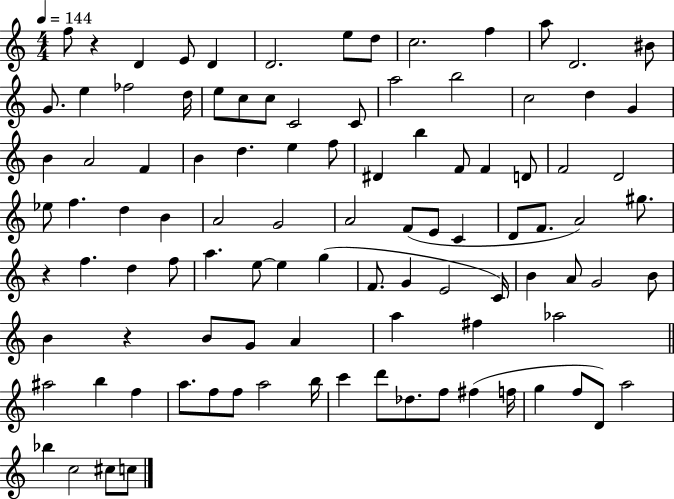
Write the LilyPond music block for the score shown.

{
  \clef treble
  \numericTimeSignature
  \time 4/4
  \key c \major
  \tempo 4 = 144
  f''8 r4 d'4 e'8 d'4 | d'2. e''8 d''8 | c''2. f''4 | a''8 d'2. bis'8 | \break g'8. e''4 fes''2 d''16 | e''8 c''8 c''8 c'2 c'8 | a''2 b''2 | c''2 d''4 g'4 | \break b'4 a'2 f'4 | b'4 d''4. e''4 f''8 | dis'4 b''4 f'8 f'4 d'8 | f'2 d'2 | \break ees''8 f''4. d''4 b'4 | a'2 g'2 | a'2 f'8( e'8 c'4 | d'8 f'8. a'2) gis''8. | \break r4 f''4. d''4 f''8 | a''4. e''8~ e''4 g''4( | f'8. g'4 e'2 c'16) | b'4 a'8 g'2 b'8 | \break b'4 r4 b'8 g'8 a'4 | a''4 fis''4 aes''2 | \bar "||" \break \key a \minor ais''2 b''4 f''4 | a''8. f''8 f''8 a''2 b''16 | c'''4 d'''8 des''8. f''8 fis''4( f''16 | g''4 f''8 d'8) a''2 | \break bes''4 c''2 cis''8 c''8 | \bar "|."
}